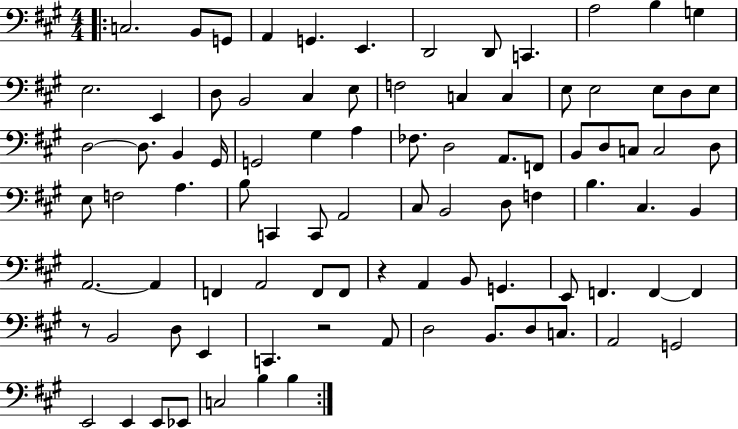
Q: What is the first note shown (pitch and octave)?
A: C3